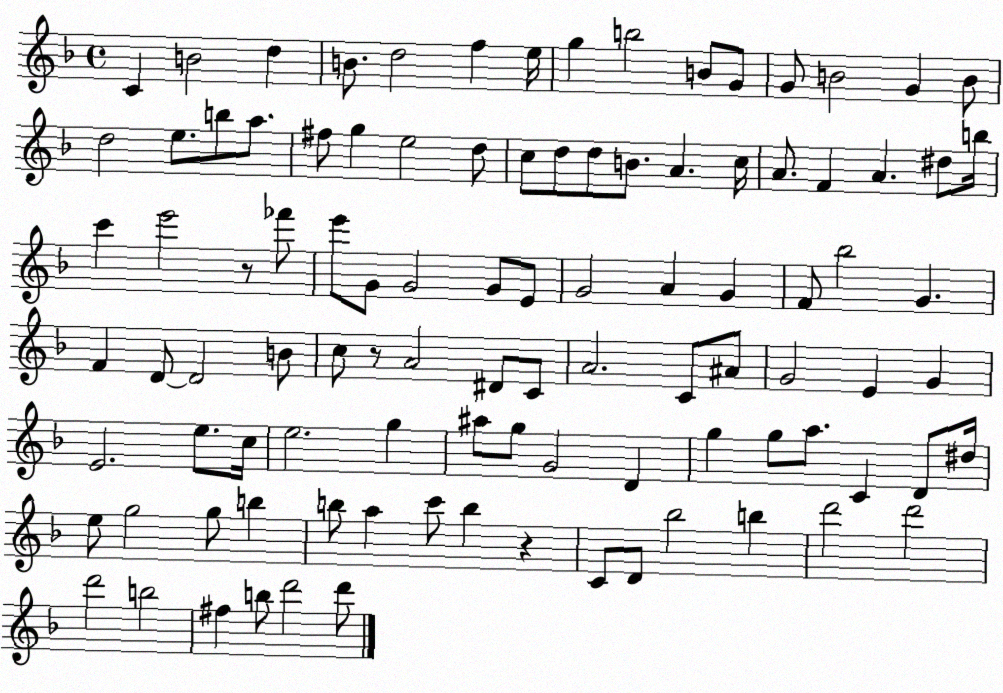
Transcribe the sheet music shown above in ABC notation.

X:1
T:
M:C
L:1/8
K:F
C2 =B4 d2 | =B3/2 d4 f2 e/2 | g2 =b4 =B G | G =B4 G2 =B |
d4 e3/2 =b a3/2 | ^f g2 e4 d | c d d =B3/2 A3 c/2 | A3/2 F2 A3 ^d =b/2 |
c'2 e'4 z _f' | e' G G4 G E | G4 A2 G2 | F b4 G3 |
F2 D- D4 =B | c z A4 ^D C | A6 C ^A | G4 E2 G2 |
E6 e3/2 c/2 | e6 g2 | ^a g G4 D2 | g2 g a3/2 C2 D ^d/2 |
e g4 g =b2 | =b a2 c' =b2 z2 | C D b4 =b2 | d'4 d'4 |
d'4 =b4 | ^f2 =b d'4 d' |]